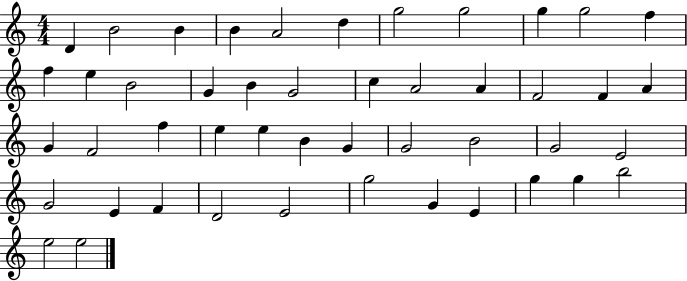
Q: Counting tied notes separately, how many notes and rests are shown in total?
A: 47